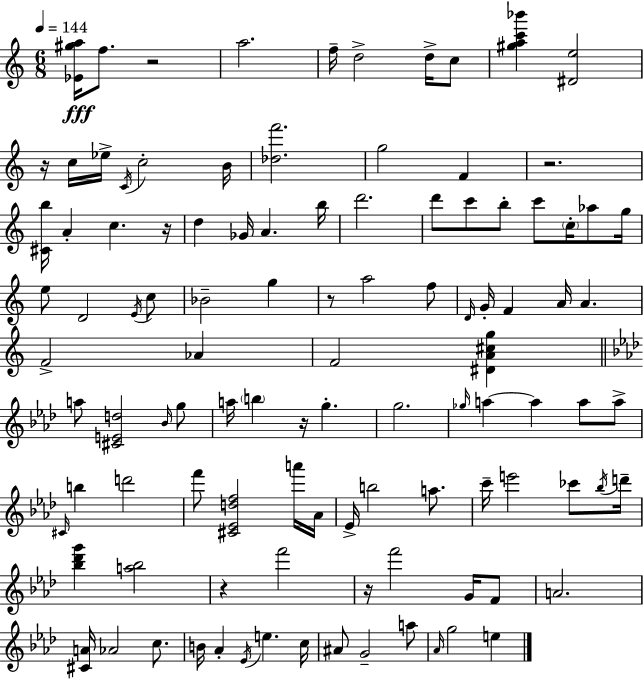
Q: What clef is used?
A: treble